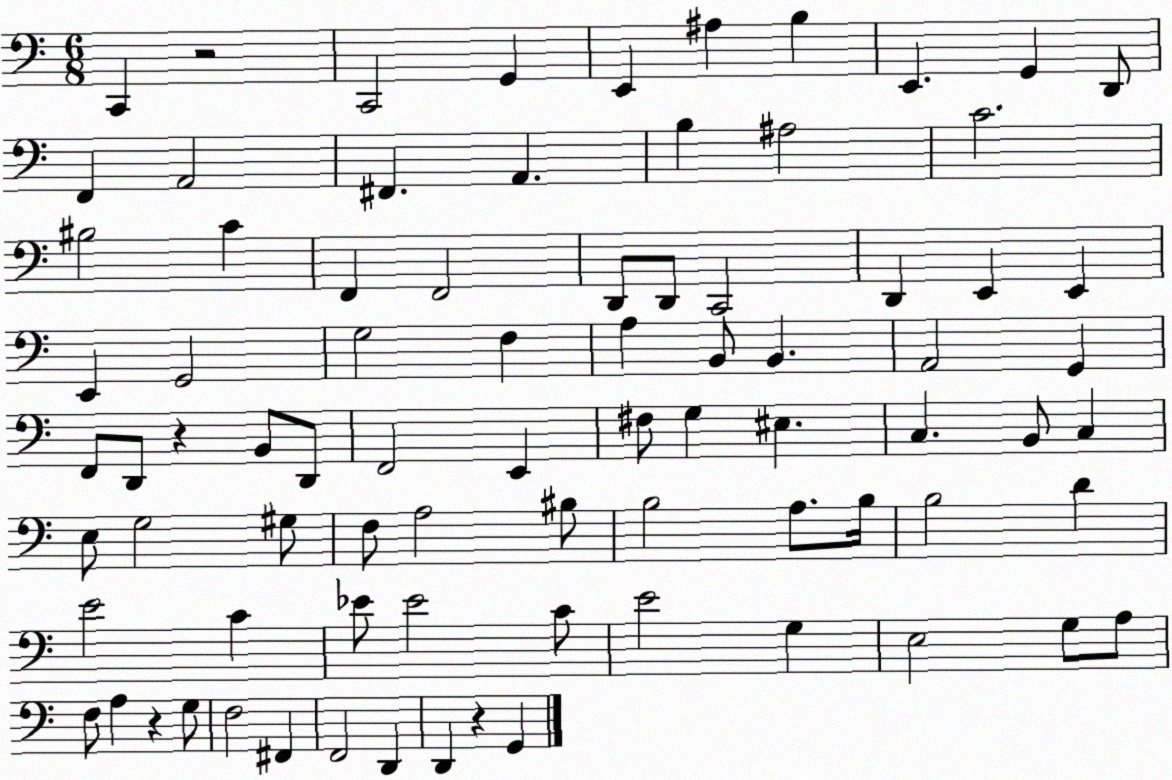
X:1
T:
M:6/8
L:1/8
K:C clef=bass
C,,2 z4 | C,,4 G,,2 | E,,2 ^A,2 B,2 | E,,3 G,,2 D,, |
F,,2 A,,4 | ^F,,3 A,,3 | B,2 ^A,4 | C6 |
^B,4 C2 | F,,2 F,,4 | D,, D,, C,,4 | D,,2 E,,2 E,,2 |
E,,2 G,,4 | G,4 F,2 | A,2 B,, B,,3 | A,,4 G,,2 |
F,, D,, z2 B,, D,, | F,,4 E,,2 | ^F, G,2 ^E,3 | C,3 B,, C,2 |
E, G,4 ^G, | F, A,4 ^B, | B,4 A,3/2 B,/2 | B,4 D2 |
E4 C2 | _E _E4 C | E4 G,2 | E,4 G, A, |
F, A,2 z2 G, | F,4 ^F,,2 | F,,4 D,,2 | D,,2 z2 G,,2 |]